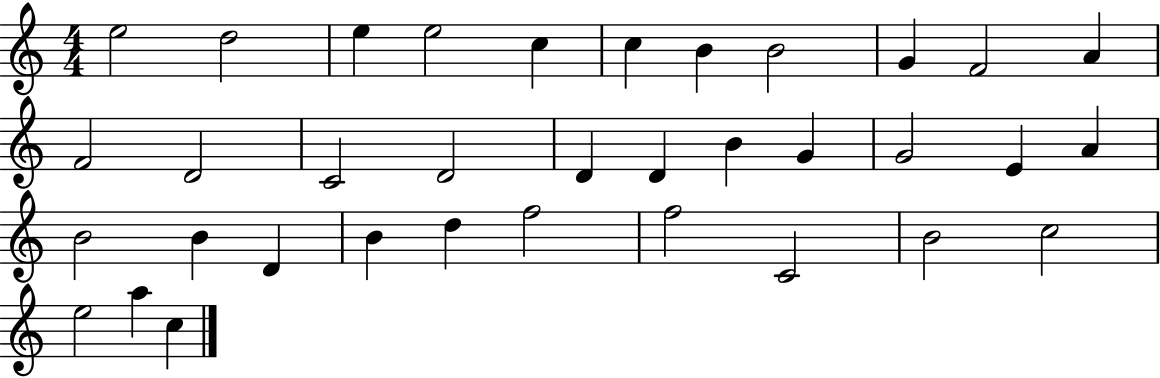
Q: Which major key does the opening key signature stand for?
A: C major